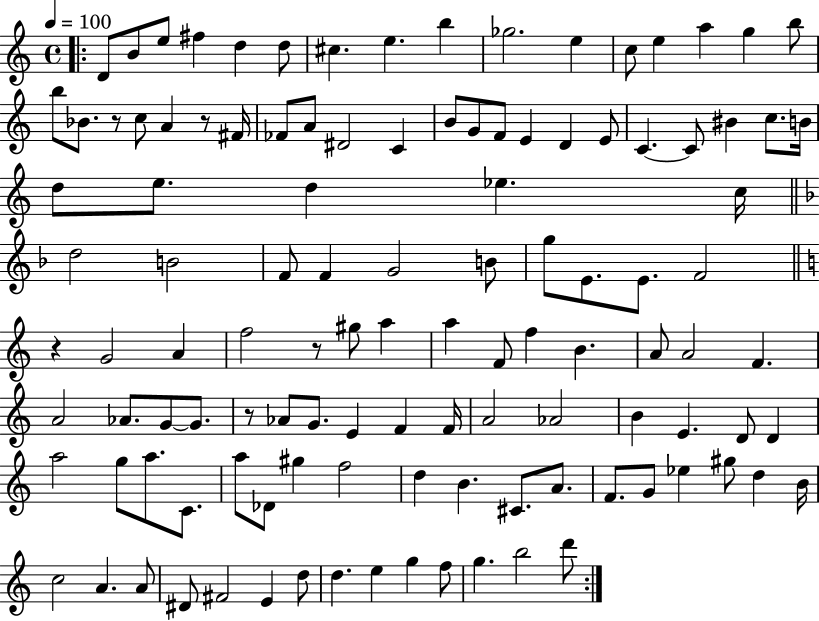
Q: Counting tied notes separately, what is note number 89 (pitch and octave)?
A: C#4